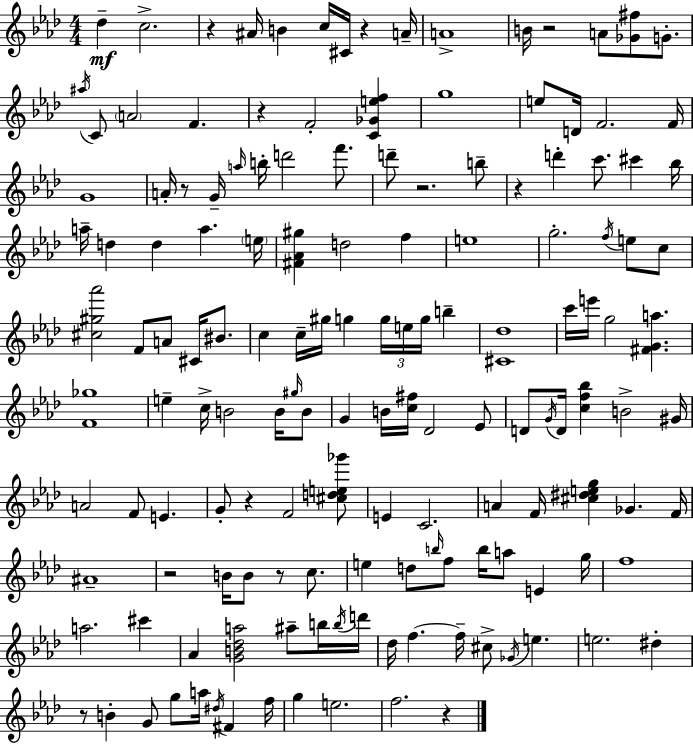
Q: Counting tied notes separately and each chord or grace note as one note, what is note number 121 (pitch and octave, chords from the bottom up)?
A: F5